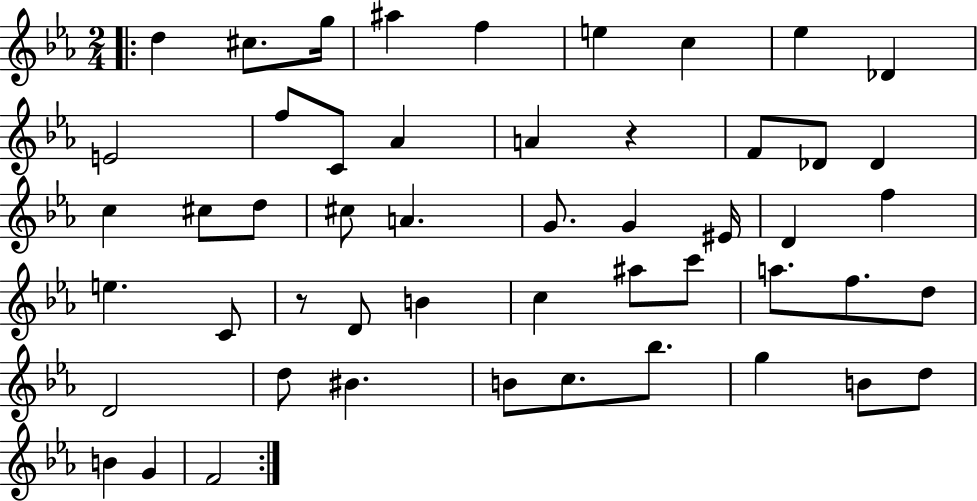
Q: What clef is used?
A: treble